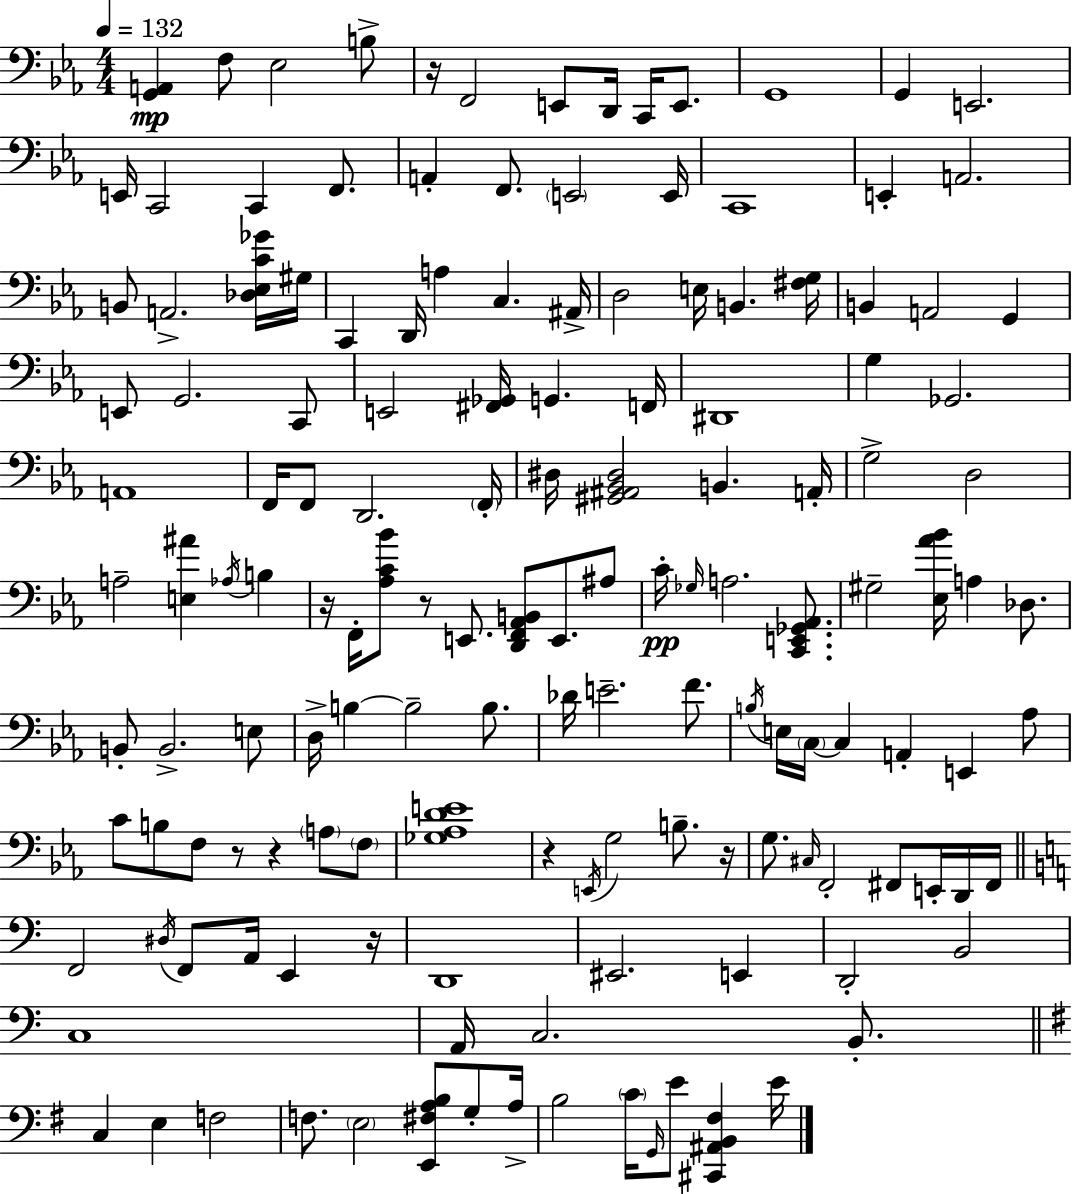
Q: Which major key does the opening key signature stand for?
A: Eb major